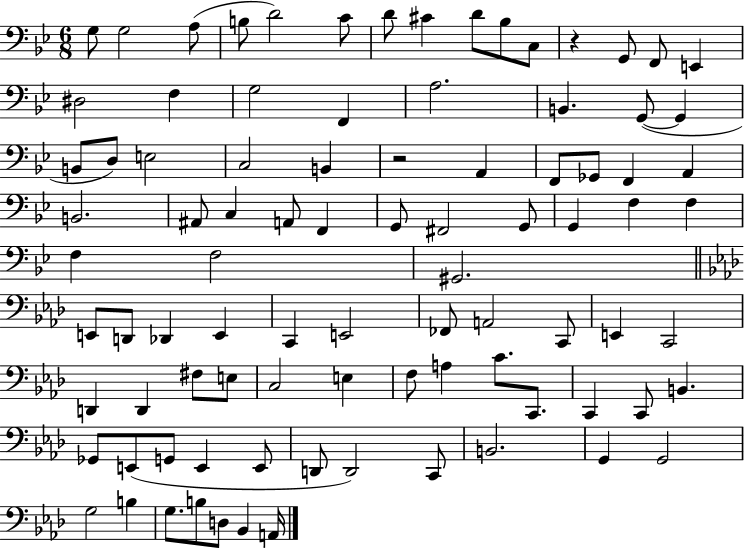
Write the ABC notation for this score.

X:1
T:
M:6/8
L:1/8
K:Bb clef=bass
G, G,4 (A, | =B, D4) C | D ^C2 D B, =C, | z2 G,, F,, =E,,2 |
^D,4 F,2 | G,4 F,,2 | A,6 | =B,,3 (G,,- G,,2 |
=B,, D,) =E,4 | C,4 =B,,2 | z4 A,,2 | F,, _G,, F,,2 A,,2 |
=B,,6 | ^A,, C,2 =A,, F,,2 | G,, ^F,,4 G,, | G,,2 F,2 F,2 |
F,2 F,4 | ^G,,6 ||
K:Fm clef=bass
=E,, =D,, _D,,2 =E,,2 | C,,2 =E,,4 | _F,, =A,,4 C,, | =E,,2 C,,4 |
=D,,2 =D,,2 ^F, =E, | C,4 =E,2 | F, =A,2 C3/2 C,,3/2 | C,,2 C,, =B,,3 |
_G,, (=E,, =G,, =E,,2 =E,, | =D,, =D,,4) C,, | =B,,6 | G,,2 G,,4 |
G,4 =B,2 | G,3/2 =B, =D, _B,,2 =A,,/2 |]